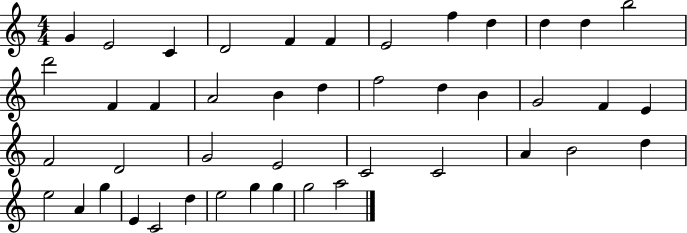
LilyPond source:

{
  \clef treble
  \numericTimeSignature
  \time 4/4
  \key c \major
  g'4 e'2 c'4 | d'2 f'4 f'4 | e'2 f''4 d''4 | d''4 d''4 b''2 | \break d'''2 f'4 f'4 | a'2 b'4 d''4 | f''2 d''4 b'4 | g'2 f'4 e'4 | \break f'2 d'2 | g'2 e'2 | c'2 c'2 | a'4 b'2 d''4 | \break e''2 a'4 g''4 | e'4 c'2 d''4 | e''2 g''4 g''4 | g''2 a''2 | \break \bar "|."
}